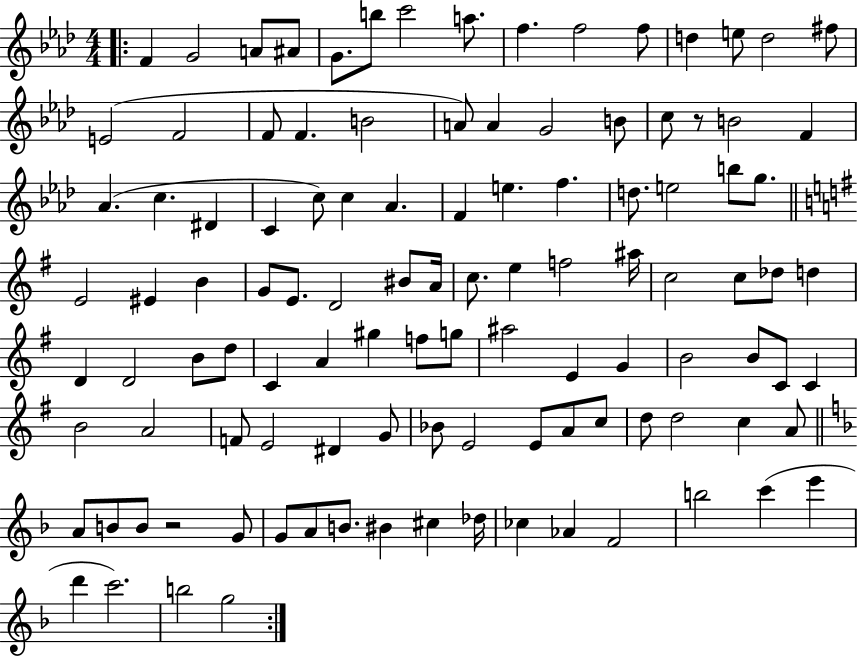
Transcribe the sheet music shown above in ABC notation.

X:1
T:
M:4/4
L:1/8
K:Ab
|: F2 G4 =A ^A | G3/2 =b c'4 =a3/2 | f3 f4 f | =d2 =e =d4 ^f |
(=E4 F4 | F F3 =B4 | =A) =A2 G4 =B | c z =B4 F2 |
(A3 c3 ^D2 | C2 c) c2 A3 | F2 =e3 f3 | =d3/2 =e4 =b g3/2 ||
K:Em
E4 ^E2 B2 | G E3/2 D4 ^B A/2 | c3/2 e2 =f4 ^a/2 | c4 c _d =d2 |
D2 D4 B d | C2 A2 ^g2 =f =g | ^a4 E2 G2 | B4 B C C2 |
B4 A4 | =F E4 ^D2 G | _B E4 E A c | d d4 c2 A ||
K:F
A =B =B z4 G | G A =B3/2 ^B2 ^c2 _d/2 | _c2 _A2 F4 | =b4 (c'2 e'2 |
d'2 c'6) | =b4 g4 :|